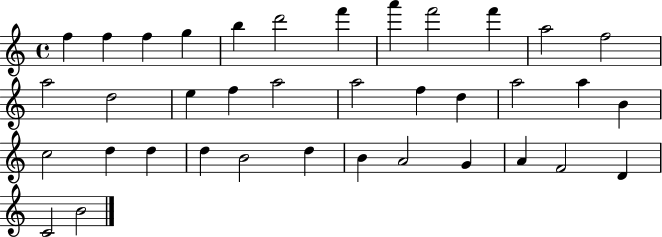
X:1
T:
M:C
L:1/8
K:C
f2 f2 f2 g2 | b2 d'4 f'2 | a'2 f'4 f'2 | a4 f4 |
a4 d4 | e2 f2 a4 | a4 f2 d2 | a4 a2 B2 |
c4 d2 d2 | d2 B4 d2 | B2 A4 G2 | A2 F4 D2 |
C4 B4 |]